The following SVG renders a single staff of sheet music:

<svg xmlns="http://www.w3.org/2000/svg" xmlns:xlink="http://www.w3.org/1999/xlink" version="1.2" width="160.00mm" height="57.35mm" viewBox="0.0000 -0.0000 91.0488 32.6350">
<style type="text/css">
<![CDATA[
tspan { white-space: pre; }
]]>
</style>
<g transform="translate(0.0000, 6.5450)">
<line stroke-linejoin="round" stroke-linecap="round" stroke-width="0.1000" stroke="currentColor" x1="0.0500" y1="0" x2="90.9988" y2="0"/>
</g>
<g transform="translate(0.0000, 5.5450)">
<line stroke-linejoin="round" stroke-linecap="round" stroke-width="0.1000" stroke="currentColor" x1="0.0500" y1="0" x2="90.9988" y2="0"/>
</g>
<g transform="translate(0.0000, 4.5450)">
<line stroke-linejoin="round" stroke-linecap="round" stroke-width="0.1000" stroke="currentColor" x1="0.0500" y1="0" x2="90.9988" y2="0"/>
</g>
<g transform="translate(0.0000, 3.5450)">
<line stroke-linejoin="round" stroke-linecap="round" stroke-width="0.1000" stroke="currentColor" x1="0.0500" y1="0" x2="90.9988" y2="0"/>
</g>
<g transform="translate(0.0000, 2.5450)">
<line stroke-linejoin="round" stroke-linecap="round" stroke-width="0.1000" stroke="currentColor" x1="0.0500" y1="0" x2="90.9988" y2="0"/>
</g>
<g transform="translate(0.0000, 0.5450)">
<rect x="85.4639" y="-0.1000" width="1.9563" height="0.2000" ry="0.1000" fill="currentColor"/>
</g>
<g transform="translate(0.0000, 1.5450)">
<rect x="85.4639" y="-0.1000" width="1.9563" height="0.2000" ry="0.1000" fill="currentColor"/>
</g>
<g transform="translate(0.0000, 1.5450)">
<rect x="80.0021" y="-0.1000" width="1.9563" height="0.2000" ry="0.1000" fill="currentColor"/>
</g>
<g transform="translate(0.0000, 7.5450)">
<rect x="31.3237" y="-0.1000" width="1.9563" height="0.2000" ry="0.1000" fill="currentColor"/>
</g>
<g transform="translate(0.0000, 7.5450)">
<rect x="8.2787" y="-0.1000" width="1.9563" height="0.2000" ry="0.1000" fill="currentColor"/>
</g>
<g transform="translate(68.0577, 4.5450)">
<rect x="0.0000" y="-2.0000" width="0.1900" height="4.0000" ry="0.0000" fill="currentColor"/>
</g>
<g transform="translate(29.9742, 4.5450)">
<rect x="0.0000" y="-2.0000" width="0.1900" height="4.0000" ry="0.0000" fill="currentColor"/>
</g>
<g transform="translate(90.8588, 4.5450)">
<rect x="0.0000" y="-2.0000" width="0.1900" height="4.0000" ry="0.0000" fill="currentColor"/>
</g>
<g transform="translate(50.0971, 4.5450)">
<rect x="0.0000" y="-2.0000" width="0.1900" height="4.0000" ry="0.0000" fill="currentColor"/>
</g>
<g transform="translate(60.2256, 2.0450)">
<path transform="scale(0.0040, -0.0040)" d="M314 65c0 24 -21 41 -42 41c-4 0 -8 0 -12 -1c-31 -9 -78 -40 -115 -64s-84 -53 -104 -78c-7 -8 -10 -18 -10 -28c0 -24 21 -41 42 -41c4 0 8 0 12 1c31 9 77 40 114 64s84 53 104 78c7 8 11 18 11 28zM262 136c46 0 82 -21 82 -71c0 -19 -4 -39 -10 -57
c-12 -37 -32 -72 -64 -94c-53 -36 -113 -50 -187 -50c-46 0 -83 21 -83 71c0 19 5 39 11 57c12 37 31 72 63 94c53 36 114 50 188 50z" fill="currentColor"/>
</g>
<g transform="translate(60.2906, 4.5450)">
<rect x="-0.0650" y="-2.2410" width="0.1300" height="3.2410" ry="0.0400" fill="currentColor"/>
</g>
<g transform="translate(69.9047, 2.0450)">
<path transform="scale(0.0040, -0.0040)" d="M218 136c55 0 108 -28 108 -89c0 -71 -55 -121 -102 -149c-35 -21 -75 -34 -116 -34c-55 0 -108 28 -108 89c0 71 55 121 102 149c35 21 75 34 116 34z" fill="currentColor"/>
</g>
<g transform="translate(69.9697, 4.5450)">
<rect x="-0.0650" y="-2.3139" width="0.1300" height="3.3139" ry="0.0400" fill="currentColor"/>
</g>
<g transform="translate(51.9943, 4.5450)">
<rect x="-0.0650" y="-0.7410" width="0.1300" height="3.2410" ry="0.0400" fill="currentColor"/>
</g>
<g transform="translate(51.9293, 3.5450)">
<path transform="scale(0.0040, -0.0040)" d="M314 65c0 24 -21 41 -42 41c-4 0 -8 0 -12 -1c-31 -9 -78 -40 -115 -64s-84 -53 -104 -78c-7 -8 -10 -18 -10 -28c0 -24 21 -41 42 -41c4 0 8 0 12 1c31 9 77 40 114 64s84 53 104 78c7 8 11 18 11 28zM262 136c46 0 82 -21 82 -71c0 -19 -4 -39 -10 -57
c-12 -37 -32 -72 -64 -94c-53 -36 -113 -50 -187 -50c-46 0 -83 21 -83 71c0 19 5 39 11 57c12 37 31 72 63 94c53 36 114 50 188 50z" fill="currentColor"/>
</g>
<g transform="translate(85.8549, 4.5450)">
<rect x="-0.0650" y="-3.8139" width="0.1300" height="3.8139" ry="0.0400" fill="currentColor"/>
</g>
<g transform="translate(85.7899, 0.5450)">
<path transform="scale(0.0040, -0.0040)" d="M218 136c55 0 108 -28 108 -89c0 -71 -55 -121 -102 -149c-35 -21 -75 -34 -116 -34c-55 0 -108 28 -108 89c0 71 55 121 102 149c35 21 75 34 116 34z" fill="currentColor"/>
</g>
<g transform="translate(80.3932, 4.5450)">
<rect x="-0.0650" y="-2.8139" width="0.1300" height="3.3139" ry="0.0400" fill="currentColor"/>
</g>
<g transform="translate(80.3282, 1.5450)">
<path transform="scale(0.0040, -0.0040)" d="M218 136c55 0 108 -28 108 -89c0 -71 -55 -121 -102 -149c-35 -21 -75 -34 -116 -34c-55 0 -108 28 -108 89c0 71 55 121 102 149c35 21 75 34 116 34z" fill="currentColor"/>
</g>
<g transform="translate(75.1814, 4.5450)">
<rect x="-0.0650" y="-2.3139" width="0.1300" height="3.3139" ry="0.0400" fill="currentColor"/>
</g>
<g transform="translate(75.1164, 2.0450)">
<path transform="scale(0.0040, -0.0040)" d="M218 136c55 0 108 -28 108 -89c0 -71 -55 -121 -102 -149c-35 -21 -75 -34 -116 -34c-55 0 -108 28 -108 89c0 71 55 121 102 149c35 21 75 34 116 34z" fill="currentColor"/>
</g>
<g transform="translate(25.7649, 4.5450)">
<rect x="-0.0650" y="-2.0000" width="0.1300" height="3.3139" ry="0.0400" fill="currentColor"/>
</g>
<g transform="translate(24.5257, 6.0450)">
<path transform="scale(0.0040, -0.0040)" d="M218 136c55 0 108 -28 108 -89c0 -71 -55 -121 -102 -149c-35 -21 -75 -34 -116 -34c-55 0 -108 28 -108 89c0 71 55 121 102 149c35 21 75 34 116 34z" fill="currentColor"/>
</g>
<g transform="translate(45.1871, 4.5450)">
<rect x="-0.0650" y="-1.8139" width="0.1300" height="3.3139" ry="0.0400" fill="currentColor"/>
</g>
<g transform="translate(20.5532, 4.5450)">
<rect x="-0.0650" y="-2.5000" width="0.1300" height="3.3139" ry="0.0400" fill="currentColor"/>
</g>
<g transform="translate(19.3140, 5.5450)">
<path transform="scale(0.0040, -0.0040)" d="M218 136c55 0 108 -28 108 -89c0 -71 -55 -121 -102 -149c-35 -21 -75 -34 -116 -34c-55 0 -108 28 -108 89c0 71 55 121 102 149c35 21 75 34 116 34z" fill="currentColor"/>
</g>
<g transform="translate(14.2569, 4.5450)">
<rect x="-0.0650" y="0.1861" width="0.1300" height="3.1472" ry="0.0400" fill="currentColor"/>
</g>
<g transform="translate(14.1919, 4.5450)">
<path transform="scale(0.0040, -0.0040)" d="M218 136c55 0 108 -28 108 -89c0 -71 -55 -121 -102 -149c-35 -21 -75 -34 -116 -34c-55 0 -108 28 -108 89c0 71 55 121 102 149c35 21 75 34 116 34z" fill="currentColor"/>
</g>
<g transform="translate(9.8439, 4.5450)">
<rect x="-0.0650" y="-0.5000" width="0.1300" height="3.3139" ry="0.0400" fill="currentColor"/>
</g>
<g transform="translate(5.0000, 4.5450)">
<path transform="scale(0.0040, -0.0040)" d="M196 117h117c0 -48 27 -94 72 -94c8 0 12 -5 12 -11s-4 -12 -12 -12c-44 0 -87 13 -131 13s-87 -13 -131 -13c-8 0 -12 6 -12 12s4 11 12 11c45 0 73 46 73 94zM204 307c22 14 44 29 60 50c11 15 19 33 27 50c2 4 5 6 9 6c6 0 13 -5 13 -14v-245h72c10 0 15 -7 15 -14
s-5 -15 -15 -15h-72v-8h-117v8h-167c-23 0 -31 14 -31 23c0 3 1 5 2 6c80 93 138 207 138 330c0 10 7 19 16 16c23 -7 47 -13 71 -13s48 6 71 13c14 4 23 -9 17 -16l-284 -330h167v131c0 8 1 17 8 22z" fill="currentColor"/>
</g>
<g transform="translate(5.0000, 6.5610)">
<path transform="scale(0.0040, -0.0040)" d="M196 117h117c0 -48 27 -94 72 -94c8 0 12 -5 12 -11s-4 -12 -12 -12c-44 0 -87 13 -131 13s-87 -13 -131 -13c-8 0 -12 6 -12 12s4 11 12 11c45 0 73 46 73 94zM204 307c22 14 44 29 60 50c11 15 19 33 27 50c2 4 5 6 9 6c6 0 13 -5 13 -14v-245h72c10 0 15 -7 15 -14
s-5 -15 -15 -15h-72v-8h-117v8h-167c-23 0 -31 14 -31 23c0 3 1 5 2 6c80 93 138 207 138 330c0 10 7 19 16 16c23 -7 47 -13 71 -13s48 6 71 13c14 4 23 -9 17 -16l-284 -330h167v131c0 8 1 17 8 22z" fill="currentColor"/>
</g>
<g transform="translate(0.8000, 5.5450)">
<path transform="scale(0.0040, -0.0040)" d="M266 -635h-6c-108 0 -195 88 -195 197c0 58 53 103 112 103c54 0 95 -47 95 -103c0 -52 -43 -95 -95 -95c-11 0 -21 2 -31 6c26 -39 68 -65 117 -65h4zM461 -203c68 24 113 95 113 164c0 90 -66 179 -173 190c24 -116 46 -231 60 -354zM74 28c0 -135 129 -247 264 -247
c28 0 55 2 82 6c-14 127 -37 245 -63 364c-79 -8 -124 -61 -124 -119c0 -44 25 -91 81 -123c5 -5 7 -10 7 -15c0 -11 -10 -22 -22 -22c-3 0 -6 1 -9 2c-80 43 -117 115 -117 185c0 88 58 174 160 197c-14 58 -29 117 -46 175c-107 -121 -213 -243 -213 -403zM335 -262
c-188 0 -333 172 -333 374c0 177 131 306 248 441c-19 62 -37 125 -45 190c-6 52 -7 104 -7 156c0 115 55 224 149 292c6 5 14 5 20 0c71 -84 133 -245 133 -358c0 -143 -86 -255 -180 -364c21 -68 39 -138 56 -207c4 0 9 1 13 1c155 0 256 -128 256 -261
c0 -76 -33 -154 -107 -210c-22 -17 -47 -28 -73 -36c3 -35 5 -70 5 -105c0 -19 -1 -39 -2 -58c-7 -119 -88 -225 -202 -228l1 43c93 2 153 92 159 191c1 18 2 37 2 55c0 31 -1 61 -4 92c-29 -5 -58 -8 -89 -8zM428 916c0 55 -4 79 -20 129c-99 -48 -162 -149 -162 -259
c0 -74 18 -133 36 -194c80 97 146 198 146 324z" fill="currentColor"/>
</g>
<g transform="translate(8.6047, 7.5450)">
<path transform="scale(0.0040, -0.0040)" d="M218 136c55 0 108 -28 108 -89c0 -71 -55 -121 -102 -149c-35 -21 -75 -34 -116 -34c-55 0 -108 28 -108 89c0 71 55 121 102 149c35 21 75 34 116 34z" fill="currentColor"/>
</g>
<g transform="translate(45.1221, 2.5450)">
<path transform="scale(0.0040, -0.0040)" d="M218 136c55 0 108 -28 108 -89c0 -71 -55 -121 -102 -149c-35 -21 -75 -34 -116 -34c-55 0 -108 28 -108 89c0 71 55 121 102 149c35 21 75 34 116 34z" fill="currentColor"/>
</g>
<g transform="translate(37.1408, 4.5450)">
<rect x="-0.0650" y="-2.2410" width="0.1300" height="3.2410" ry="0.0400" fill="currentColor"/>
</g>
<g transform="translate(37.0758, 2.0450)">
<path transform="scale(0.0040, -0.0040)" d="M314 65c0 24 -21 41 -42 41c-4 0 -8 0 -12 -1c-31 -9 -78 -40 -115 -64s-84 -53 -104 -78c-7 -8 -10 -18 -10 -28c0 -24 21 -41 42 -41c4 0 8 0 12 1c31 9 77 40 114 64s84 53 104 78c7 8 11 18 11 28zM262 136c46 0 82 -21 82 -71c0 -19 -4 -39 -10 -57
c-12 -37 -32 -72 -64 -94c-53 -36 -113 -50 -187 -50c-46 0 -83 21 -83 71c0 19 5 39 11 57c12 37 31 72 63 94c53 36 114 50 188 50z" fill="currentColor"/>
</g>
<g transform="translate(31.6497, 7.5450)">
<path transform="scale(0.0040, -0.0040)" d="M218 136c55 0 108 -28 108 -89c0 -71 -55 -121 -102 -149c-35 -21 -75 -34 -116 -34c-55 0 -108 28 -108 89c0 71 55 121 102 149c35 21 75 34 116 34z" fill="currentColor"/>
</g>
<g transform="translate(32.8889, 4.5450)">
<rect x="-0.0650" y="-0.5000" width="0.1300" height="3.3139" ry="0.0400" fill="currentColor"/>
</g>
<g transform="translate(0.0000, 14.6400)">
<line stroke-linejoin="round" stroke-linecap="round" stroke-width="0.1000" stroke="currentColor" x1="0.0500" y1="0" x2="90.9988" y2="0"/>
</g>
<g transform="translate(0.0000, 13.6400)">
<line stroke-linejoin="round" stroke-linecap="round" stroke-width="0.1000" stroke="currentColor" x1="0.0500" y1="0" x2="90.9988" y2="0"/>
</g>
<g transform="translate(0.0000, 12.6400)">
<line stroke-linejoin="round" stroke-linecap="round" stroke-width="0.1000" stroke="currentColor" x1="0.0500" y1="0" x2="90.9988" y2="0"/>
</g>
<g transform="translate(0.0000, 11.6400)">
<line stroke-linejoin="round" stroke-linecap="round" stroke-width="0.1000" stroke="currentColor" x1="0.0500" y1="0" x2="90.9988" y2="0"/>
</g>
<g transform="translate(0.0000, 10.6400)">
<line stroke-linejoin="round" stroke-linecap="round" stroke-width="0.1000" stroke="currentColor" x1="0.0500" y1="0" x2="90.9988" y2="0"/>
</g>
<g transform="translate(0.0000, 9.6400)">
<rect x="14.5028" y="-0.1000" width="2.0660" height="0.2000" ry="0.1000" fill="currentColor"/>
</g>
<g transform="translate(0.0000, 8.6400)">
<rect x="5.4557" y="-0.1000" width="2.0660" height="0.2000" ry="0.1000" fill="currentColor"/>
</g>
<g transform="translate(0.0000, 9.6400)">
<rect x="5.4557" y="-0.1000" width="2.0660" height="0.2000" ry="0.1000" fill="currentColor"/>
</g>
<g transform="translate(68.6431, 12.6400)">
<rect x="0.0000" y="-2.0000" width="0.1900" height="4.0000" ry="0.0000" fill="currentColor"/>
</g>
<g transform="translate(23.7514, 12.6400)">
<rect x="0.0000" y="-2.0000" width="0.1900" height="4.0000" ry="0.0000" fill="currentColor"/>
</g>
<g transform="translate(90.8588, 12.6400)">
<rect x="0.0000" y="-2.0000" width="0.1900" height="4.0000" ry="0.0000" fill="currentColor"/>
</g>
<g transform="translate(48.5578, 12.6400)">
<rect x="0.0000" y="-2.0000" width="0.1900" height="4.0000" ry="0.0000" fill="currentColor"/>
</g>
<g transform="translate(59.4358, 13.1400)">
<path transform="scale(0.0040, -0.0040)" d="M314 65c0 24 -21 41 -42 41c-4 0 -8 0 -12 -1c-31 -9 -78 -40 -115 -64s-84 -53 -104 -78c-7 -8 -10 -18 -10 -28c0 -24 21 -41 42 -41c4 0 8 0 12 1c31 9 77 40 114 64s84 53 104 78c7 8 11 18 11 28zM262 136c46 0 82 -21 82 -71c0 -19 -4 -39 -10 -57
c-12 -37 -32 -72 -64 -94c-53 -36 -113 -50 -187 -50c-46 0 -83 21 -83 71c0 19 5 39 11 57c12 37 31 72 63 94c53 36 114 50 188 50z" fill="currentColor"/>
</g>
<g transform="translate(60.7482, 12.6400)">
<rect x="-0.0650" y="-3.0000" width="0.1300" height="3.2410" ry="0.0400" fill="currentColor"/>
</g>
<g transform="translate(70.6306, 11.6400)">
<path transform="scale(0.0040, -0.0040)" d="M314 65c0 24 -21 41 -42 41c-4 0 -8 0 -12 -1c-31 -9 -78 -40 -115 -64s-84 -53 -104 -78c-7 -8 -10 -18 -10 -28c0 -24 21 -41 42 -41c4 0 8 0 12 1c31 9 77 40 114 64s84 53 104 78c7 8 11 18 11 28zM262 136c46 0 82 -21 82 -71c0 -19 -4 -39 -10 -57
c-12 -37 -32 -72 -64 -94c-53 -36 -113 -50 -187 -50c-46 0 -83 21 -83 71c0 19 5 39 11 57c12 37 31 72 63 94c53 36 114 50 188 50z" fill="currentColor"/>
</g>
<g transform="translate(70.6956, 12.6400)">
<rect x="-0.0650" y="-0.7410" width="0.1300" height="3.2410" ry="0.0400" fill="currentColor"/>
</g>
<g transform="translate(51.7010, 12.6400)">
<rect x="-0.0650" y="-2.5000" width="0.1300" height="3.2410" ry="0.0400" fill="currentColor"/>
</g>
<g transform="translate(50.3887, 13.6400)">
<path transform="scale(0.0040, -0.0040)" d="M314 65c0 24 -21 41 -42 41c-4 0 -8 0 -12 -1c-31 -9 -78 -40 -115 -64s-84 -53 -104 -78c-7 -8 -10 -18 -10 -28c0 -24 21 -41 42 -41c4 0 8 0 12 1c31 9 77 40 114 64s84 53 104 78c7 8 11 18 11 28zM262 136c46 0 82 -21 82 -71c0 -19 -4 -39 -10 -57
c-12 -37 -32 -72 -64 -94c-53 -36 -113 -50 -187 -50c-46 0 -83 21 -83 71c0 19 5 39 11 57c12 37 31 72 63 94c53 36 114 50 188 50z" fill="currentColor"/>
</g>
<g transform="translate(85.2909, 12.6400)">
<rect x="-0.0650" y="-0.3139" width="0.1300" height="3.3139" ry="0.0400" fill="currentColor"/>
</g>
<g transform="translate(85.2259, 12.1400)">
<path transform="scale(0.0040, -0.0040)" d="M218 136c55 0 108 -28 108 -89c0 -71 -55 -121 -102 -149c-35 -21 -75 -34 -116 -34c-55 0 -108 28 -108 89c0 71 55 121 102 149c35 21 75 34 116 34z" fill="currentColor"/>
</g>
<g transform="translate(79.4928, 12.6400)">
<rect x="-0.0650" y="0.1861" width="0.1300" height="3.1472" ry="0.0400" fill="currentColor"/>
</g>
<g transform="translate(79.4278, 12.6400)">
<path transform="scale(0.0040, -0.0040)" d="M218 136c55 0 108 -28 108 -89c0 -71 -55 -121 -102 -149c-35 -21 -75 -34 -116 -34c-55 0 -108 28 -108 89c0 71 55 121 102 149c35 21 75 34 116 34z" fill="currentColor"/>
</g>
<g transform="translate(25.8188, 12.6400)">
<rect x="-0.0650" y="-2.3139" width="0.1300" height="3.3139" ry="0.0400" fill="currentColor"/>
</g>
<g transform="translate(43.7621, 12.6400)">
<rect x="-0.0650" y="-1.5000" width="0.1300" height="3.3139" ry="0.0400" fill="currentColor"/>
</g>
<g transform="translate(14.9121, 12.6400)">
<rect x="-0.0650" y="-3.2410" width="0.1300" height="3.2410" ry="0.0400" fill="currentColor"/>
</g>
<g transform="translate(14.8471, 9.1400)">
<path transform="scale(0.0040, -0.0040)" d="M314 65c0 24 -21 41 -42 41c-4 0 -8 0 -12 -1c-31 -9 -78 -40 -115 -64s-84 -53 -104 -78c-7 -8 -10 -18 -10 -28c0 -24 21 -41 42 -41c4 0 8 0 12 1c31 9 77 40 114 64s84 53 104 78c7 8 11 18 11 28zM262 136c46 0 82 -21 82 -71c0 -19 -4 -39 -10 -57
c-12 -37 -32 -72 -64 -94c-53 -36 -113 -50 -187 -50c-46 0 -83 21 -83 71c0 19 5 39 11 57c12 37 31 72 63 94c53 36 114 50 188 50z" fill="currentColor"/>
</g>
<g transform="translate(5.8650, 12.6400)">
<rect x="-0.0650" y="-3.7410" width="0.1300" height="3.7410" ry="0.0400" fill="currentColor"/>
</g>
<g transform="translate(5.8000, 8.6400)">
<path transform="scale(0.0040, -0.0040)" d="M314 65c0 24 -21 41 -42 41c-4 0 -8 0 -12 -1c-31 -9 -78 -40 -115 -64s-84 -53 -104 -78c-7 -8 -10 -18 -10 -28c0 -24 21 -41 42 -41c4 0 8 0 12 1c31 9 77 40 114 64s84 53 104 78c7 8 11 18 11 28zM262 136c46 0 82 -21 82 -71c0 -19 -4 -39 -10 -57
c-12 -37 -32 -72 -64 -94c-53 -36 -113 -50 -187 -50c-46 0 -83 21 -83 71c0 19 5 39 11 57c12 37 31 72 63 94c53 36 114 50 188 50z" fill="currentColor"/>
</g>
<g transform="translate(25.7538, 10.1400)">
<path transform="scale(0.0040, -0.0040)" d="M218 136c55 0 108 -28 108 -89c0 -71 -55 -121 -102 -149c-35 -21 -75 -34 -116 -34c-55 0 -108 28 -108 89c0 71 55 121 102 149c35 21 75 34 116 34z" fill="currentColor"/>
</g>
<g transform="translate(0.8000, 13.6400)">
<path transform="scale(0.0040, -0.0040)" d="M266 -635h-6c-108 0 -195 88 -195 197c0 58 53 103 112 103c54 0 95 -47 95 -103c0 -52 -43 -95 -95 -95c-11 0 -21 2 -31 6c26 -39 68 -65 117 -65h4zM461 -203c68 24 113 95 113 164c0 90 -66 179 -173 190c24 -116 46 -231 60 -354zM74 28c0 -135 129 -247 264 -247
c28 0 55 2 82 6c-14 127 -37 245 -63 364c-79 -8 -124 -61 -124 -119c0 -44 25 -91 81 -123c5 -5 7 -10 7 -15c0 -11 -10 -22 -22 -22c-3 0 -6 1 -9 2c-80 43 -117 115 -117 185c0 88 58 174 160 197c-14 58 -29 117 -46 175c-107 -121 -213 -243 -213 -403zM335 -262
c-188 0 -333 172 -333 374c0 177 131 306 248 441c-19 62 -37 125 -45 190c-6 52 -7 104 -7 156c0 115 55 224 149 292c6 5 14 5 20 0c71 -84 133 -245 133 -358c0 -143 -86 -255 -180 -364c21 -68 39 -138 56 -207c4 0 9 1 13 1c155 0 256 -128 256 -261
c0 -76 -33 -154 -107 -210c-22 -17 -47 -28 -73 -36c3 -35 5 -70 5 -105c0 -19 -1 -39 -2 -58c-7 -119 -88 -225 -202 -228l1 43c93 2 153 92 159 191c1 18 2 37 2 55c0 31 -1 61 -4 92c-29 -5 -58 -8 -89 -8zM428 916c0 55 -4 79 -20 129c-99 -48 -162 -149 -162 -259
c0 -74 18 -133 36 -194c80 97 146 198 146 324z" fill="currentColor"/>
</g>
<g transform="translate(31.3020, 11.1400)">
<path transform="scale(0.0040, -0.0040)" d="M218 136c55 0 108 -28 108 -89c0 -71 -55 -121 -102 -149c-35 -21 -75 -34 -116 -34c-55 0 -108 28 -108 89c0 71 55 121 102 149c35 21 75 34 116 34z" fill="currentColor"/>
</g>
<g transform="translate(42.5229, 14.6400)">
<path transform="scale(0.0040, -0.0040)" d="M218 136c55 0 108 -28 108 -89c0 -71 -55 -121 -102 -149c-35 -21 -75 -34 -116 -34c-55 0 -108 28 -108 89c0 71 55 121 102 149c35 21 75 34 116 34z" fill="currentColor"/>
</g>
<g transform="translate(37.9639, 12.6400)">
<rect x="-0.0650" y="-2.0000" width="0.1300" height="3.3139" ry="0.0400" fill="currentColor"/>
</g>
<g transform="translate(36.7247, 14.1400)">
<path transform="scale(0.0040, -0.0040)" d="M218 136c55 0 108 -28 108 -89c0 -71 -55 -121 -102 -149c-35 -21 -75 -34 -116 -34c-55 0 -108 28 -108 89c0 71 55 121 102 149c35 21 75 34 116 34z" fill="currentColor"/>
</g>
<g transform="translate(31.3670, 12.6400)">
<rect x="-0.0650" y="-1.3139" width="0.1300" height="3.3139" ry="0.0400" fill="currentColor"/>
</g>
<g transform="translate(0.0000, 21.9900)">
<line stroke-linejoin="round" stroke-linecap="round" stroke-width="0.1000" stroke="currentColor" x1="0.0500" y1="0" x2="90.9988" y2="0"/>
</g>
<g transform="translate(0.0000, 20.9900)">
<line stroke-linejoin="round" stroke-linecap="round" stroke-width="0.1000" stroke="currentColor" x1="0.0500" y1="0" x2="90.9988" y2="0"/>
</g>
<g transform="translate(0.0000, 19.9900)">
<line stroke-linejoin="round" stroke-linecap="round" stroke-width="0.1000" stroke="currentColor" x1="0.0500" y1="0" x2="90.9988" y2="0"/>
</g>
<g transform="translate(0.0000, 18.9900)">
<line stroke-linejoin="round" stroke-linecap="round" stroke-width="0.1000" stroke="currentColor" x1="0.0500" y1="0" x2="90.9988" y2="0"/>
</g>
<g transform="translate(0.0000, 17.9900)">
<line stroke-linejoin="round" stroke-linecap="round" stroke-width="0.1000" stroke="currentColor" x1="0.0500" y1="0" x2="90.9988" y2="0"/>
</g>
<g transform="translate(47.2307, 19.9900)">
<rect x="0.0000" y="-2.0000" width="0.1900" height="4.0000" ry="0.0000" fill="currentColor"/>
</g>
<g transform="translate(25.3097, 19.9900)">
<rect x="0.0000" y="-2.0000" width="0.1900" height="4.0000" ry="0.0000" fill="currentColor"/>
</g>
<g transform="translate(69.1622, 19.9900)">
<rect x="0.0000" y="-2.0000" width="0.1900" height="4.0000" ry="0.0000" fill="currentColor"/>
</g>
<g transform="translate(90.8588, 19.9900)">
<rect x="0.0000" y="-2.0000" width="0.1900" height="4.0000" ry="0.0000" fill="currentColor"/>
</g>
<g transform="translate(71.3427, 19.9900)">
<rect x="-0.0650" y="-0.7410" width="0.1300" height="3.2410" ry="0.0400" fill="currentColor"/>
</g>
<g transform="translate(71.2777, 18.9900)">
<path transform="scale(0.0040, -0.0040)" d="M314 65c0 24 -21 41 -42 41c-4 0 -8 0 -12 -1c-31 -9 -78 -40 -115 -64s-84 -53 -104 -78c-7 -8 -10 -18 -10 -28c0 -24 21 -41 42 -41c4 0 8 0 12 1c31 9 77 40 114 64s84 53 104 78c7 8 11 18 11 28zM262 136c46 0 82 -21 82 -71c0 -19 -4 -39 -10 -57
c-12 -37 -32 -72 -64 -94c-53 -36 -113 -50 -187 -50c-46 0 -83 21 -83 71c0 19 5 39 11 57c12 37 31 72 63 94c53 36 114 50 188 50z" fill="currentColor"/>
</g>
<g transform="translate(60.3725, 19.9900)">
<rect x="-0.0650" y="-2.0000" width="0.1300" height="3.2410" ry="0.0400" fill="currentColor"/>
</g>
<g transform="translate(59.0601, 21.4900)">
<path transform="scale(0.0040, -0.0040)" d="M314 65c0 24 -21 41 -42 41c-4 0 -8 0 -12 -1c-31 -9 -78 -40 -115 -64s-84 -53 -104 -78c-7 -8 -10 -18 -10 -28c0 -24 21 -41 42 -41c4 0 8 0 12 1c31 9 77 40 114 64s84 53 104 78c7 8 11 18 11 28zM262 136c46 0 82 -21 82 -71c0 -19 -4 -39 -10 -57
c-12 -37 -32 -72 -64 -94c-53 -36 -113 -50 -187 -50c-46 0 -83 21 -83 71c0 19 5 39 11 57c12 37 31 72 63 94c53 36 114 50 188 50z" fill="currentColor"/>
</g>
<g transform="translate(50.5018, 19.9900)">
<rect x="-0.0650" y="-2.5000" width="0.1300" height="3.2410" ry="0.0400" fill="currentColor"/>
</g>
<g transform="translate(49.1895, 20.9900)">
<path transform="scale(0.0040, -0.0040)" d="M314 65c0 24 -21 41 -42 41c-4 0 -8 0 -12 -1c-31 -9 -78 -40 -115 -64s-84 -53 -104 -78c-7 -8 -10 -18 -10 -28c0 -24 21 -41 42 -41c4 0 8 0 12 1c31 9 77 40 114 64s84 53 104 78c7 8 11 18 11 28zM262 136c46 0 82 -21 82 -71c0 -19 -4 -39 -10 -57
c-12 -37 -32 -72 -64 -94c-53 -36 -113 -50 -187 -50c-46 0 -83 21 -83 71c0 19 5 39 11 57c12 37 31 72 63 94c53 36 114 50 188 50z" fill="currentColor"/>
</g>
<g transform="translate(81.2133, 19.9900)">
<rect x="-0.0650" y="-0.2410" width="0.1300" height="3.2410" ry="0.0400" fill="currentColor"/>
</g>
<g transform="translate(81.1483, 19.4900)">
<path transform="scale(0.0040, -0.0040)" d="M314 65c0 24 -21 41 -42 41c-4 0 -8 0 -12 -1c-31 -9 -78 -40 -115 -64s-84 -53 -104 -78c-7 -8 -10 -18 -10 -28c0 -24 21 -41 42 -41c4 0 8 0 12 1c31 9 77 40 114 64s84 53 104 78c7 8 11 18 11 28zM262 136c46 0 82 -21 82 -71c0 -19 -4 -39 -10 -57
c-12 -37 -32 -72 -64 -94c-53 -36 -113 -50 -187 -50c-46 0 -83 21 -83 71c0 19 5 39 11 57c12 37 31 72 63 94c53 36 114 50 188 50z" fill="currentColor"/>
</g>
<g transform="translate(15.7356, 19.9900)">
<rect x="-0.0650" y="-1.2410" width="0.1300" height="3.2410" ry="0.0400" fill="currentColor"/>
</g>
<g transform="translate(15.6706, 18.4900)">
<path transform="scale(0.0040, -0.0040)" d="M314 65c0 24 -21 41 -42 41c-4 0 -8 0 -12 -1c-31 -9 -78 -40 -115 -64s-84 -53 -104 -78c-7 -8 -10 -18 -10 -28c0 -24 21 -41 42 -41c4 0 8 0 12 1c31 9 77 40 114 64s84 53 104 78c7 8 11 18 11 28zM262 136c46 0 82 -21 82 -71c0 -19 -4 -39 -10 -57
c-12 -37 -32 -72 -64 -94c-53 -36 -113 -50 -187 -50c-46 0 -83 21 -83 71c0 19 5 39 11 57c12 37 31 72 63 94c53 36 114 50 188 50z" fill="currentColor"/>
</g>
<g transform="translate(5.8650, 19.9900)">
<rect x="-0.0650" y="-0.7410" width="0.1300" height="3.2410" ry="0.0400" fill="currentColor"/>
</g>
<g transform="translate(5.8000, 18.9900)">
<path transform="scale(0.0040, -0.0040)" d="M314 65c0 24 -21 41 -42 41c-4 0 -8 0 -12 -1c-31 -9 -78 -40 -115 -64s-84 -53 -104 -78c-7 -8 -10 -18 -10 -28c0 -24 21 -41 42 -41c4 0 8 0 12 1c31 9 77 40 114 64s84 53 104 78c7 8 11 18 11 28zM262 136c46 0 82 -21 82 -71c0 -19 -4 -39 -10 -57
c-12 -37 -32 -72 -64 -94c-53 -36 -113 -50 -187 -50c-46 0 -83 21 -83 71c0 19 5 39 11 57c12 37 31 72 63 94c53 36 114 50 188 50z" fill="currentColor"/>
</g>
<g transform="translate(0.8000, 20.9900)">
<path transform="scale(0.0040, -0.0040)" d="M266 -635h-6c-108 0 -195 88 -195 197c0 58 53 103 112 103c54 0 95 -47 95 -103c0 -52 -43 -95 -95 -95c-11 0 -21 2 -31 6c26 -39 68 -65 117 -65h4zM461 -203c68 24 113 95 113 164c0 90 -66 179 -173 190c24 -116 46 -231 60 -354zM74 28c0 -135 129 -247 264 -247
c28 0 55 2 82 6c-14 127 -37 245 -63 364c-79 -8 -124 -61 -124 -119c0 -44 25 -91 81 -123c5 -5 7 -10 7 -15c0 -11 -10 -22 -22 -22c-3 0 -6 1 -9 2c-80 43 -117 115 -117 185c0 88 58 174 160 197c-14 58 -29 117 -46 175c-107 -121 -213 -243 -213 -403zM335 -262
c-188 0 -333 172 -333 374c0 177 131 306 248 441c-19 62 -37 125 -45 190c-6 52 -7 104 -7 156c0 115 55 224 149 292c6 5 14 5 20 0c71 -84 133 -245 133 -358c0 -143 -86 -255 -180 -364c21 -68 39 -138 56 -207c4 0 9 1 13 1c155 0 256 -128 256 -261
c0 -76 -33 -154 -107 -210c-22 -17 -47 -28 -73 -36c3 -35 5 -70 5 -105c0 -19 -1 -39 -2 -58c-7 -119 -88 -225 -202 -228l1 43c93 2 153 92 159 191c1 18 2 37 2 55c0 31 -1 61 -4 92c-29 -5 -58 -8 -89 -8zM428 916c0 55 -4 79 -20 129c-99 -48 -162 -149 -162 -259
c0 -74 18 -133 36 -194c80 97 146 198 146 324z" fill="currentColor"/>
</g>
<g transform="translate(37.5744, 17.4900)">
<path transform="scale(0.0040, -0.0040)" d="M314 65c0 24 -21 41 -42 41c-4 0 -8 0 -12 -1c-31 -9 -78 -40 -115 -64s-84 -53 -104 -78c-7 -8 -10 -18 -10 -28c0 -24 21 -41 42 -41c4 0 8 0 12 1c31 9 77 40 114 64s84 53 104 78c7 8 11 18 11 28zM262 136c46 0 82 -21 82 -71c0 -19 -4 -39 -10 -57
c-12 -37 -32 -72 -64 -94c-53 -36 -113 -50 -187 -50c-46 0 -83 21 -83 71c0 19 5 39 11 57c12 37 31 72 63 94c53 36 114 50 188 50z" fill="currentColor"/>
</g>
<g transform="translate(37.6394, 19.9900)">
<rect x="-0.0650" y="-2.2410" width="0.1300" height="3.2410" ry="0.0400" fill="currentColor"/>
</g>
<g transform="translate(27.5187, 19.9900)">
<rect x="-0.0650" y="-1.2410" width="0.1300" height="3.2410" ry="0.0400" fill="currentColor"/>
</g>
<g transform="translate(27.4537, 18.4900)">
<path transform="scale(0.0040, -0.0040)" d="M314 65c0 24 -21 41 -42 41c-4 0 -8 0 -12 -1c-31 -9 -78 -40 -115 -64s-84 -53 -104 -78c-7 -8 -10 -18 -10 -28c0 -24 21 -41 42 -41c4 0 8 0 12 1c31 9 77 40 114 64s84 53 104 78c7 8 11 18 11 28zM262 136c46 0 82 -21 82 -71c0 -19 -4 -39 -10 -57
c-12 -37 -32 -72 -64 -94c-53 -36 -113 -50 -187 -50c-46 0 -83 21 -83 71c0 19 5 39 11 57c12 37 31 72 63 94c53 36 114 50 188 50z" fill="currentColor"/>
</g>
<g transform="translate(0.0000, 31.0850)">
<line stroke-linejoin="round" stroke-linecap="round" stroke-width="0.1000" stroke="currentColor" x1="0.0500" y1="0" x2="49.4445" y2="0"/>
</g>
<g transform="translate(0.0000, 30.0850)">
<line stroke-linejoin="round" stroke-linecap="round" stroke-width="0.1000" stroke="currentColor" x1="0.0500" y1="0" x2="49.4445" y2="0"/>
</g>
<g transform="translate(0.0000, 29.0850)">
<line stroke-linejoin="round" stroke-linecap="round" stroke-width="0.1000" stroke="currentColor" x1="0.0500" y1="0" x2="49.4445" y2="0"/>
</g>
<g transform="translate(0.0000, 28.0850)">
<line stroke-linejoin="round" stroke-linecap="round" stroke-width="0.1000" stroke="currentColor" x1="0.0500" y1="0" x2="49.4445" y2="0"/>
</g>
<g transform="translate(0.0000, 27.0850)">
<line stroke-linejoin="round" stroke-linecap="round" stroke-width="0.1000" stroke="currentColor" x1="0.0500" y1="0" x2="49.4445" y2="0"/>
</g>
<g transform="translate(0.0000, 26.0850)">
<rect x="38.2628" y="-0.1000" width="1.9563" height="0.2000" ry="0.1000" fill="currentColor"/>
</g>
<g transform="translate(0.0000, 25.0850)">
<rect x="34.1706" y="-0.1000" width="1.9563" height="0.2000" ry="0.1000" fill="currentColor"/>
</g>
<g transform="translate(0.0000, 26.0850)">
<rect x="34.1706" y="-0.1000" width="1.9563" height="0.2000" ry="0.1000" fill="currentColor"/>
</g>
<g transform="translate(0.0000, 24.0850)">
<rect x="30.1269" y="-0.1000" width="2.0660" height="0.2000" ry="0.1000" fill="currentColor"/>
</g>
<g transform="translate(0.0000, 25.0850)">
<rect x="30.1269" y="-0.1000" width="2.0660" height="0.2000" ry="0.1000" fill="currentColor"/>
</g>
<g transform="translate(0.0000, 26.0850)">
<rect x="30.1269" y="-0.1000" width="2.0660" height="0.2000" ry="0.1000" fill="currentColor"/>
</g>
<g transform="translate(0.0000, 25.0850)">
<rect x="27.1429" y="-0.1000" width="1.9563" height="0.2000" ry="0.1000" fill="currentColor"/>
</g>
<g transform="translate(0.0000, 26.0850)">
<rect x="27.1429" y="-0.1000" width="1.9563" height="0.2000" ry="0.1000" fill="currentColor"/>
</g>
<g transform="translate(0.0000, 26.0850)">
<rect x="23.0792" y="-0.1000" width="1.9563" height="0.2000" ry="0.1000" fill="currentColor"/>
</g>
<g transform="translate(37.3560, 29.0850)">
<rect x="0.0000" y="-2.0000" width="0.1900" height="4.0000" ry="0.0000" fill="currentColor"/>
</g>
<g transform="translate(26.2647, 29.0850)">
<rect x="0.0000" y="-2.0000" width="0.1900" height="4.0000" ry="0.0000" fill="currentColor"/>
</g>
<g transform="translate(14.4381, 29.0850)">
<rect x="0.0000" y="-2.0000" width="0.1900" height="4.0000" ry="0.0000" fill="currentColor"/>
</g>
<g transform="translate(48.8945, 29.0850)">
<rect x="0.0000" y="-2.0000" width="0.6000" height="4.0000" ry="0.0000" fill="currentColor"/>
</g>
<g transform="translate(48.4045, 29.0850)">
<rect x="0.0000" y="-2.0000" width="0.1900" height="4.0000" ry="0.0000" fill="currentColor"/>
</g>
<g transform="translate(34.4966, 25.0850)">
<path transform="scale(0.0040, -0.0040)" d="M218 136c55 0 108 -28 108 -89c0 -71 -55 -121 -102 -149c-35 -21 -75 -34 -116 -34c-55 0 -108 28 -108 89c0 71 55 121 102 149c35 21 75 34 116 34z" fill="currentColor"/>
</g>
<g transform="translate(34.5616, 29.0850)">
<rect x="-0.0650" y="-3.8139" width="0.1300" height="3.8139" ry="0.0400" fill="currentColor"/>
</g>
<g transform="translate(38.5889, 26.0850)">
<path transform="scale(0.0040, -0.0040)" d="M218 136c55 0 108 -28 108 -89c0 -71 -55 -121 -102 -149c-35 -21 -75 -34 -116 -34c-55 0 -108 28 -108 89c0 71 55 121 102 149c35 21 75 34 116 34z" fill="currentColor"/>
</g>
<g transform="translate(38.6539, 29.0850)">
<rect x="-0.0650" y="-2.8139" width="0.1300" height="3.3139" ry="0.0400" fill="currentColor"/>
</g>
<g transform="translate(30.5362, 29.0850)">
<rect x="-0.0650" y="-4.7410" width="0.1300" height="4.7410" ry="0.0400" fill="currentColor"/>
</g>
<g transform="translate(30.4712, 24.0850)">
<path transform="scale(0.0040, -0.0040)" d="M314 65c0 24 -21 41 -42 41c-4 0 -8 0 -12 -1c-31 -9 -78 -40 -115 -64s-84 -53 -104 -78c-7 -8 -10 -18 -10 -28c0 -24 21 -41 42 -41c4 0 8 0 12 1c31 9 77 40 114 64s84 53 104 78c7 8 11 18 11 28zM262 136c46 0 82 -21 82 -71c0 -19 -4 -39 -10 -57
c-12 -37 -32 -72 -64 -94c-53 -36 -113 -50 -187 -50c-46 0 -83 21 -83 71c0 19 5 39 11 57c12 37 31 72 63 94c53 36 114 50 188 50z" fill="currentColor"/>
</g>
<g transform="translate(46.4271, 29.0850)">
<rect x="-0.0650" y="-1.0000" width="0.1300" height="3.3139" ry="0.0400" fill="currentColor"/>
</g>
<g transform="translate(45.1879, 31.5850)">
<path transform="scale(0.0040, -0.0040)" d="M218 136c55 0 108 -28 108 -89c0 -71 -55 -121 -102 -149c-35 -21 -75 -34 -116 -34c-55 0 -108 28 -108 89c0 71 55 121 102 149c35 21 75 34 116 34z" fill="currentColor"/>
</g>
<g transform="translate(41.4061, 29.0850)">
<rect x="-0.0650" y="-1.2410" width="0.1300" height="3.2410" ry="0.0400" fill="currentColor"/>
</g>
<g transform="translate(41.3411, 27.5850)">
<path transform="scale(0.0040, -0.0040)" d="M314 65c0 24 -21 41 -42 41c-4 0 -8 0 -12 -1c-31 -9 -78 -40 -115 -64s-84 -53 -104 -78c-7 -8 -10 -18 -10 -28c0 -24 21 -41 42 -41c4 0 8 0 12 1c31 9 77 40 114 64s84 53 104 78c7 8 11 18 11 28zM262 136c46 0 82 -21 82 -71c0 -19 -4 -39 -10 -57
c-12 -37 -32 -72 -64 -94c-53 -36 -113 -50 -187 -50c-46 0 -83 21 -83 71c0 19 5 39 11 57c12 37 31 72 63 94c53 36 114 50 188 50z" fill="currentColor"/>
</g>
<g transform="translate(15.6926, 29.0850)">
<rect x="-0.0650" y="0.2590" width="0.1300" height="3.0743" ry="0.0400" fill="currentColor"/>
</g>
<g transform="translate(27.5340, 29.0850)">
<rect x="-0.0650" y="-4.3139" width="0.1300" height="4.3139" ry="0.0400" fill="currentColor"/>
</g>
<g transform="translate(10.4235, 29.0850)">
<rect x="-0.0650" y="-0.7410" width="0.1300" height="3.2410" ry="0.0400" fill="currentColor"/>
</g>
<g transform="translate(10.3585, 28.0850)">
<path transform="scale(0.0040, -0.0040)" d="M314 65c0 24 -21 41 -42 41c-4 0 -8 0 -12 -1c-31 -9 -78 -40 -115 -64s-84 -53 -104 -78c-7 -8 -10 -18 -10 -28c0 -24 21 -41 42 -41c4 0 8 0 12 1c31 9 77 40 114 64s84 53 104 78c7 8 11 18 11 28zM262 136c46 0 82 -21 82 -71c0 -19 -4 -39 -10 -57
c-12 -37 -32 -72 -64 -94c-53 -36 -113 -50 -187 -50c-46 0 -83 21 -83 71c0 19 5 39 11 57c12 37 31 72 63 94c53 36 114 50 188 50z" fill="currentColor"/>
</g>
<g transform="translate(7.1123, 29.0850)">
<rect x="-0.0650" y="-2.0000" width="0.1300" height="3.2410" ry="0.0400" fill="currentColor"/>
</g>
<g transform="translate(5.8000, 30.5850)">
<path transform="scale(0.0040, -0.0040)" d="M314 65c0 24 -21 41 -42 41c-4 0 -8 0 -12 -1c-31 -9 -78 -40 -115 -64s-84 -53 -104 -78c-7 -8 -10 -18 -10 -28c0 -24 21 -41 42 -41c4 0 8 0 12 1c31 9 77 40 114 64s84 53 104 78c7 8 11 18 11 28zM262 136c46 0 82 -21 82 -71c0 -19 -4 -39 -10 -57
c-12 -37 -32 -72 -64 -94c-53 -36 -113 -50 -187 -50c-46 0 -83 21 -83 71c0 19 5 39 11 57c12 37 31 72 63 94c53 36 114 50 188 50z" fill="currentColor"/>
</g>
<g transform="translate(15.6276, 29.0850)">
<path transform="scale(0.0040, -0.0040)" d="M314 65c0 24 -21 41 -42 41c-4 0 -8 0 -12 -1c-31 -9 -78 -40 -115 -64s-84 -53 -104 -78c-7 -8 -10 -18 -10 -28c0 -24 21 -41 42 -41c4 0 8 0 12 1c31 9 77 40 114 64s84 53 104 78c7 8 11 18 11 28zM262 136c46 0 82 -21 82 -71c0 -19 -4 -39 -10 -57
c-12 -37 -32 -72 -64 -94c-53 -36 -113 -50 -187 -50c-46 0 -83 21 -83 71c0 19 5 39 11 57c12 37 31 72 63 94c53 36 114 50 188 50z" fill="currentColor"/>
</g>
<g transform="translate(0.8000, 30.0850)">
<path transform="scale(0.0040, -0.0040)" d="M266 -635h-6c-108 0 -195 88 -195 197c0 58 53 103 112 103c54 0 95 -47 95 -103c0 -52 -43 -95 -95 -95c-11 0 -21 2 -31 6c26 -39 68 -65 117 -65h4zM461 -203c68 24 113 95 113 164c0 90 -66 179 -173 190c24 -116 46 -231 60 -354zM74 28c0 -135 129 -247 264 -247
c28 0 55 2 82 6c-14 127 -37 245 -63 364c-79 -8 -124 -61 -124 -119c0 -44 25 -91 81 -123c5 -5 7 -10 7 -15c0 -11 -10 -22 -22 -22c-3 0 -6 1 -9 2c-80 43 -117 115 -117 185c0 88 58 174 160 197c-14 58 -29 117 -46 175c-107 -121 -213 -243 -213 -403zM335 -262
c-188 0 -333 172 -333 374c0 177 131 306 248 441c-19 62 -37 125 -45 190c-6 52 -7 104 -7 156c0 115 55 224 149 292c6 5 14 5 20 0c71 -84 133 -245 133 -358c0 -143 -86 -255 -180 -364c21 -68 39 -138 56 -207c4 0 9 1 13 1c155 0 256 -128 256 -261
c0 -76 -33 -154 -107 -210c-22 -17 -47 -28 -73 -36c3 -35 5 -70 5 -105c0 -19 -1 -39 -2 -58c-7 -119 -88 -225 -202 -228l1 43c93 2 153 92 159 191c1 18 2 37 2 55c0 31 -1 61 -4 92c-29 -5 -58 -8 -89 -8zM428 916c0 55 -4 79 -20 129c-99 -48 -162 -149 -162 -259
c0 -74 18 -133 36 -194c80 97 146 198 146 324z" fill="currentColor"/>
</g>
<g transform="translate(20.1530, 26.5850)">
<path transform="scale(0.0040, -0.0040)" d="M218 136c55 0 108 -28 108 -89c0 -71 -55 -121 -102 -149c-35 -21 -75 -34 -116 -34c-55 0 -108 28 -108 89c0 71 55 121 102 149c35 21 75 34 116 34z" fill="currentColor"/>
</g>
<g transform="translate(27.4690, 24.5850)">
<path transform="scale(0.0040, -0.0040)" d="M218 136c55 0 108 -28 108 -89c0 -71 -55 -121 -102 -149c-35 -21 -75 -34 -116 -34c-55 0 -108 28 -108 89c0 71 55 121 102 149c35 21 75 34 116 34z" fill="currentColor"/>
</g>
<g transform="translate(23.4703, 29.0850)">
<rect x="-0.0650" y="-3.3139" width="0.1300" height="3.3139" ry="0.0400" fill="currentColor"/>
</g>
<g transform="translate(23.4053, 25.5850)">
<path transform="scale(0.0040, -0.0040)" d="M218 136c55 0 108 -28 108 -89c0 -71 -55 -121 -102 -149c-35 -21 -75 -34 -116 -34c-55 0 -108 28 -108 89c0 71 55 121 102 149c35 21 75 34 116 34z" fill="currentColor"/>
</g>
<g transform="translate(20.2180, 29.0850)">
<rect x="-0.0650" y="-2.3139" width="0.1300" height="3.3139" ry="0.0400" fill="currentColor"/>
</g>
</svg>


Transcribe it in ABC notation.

X:1
T:
M:4/4
L:1/8
K:C
C2 B2 G2 F2 | C2 g4 f2 | d4 g4 | g2 g2 a2 c'2 |
c'4 b4 | g2 e2 F2 E2 | G4 A4 | d4 B2 c2 |
d4 e4 | e4 g4 | G4 F4 | d4 c4 |
F4 d4 | B4 g2 b2 | d'2 e'4 c'2 | a2 e4 D2 |]